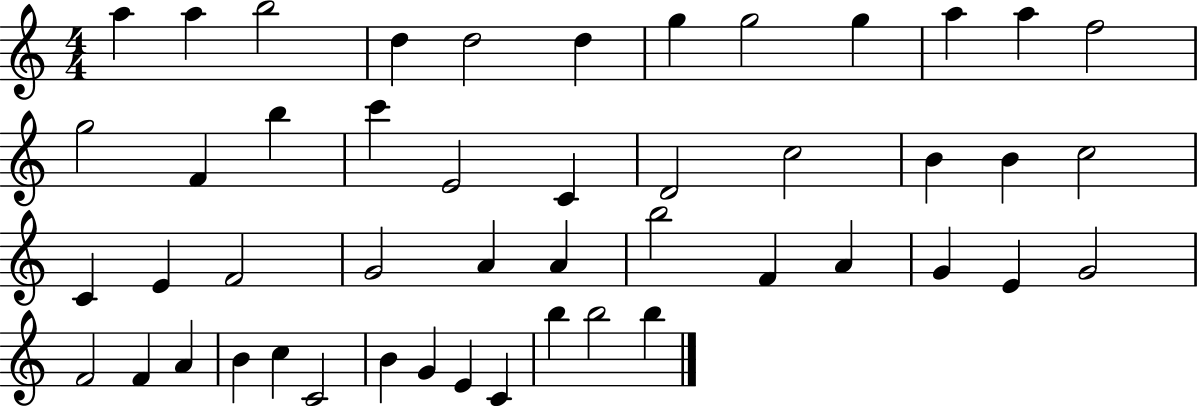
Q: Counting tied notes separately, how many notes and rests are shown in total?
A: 48